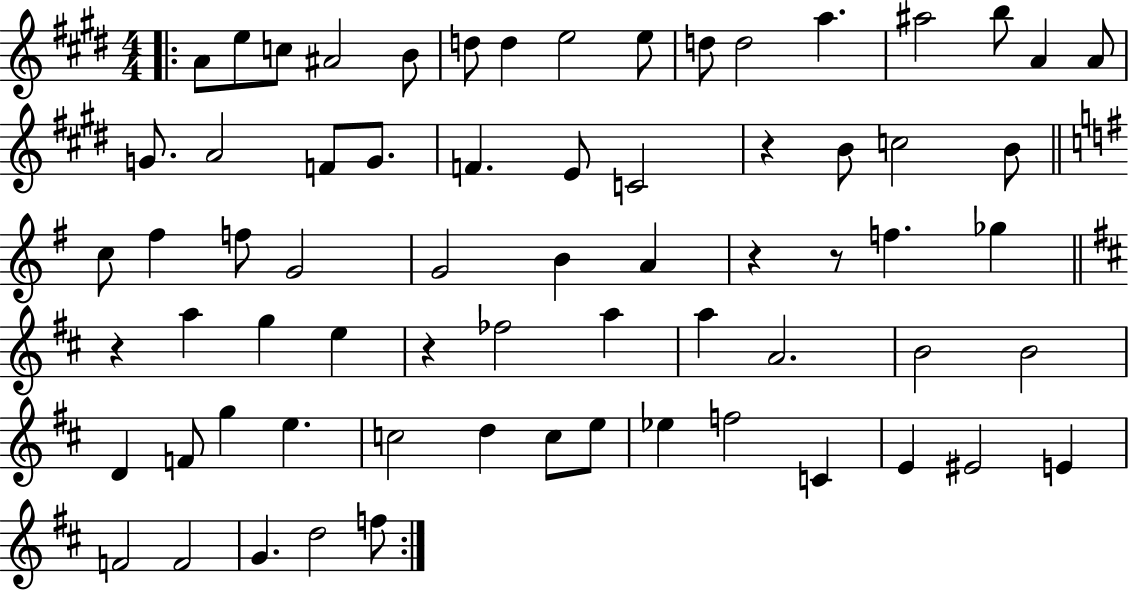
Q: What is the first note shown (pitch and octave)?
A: A4